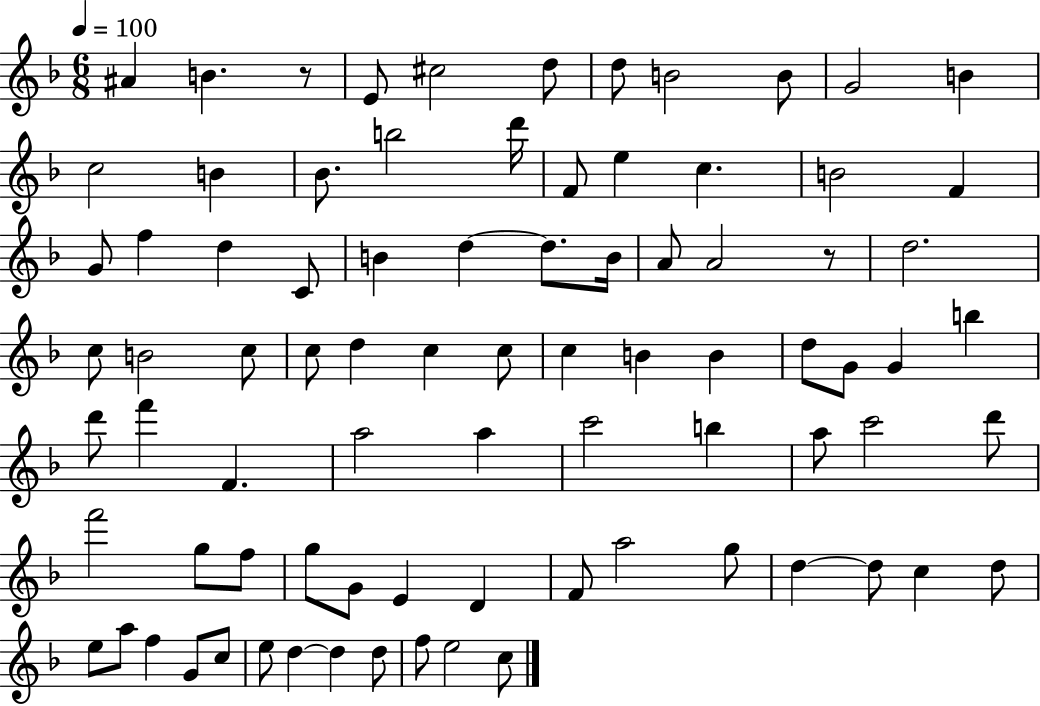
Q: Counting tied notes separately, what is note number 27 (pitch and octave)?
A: D5